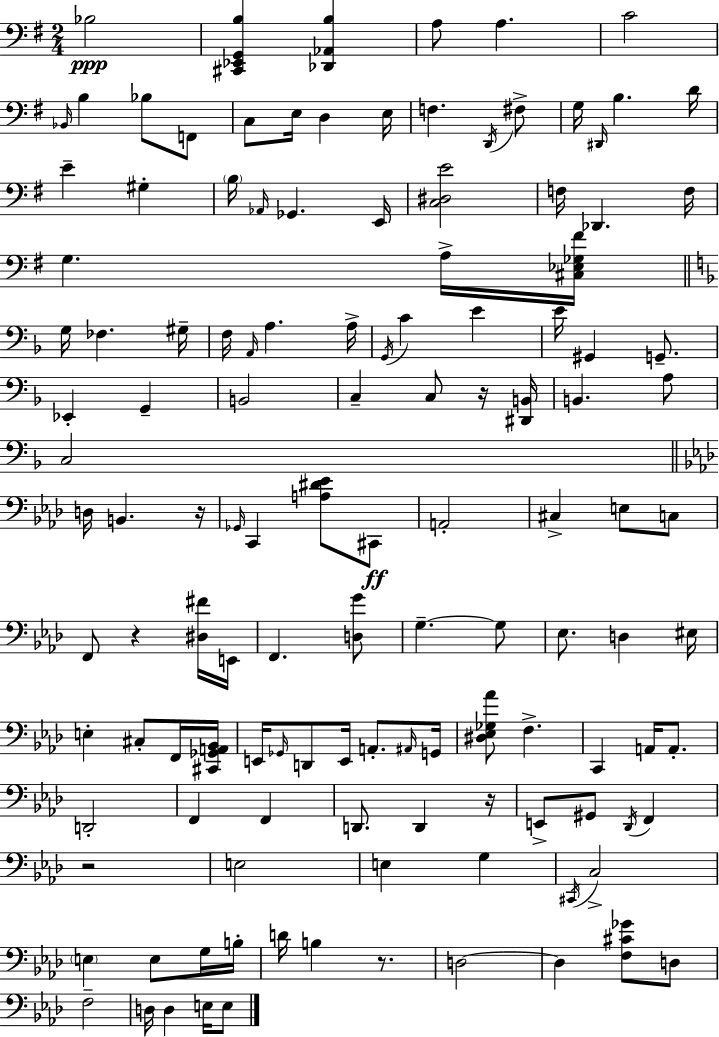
Bb3/h [C#2,Eb2,G2,B3]/q [Db2,Ab2,B3]/q A3/e A3/q. C4/h {Bb2/s} B3/q Bb3/e F2/e C3/e E3/s D3/q E3/s F3/q. {D2/s} F#3/e G3/s {D#2/s} B3/q. D4/s E4/q G#3/q B3/s {Ab2/s} Gb2/q. E2/s [C3,D#3,E4]/h F3/s Db2/q. F3/s G3/q. A3/s [C#3,Eb3,Gb3,F#4]/s G3/s Fb3/q. G#3/s F3/s {A2/s} A3/q. A3/s {G2/s} C4/q E4/q E4/s G#2/q G2/e. Eb2/q G2/q B2/h C3/q C3/e R/s [D#2,B2]/s B2/q. A3/e C3/h D3/s B2/q. R/s {Gb2/s} C2/q [A3,D#4,Eb4]/e C#2/e A2/h C#3/q E3/e C3/e F2/e R/q [D#3,F#4]/s E2/s F2/q. [D3,G4]/e G3/q. G3/e Eb3/e. D3/q E#3/s E3/q C#3/e F2/s [C#2,Gb2,A2,Bb2]/s E2/s {Gb2/s} D2/e E2/s A2/e. {A#2/s} G2/s [D#3,Eb3,Gb3,Ab4]/e F3/q. C2/q A2/s A2/e. D2/h F2/q F2/q D2/e. D2/q R/s E2/e G#2/e {Db2/s} F2/q R/h E3/h E3/q G3/q {C#2/s} C3/h E3/q E3/e G3/s B3/s D4/s B3/q R/e. D3/h D3/q [F3,C#4,Gb4]/e D3/e F3/h D3/s D3/q E3/s E3/e